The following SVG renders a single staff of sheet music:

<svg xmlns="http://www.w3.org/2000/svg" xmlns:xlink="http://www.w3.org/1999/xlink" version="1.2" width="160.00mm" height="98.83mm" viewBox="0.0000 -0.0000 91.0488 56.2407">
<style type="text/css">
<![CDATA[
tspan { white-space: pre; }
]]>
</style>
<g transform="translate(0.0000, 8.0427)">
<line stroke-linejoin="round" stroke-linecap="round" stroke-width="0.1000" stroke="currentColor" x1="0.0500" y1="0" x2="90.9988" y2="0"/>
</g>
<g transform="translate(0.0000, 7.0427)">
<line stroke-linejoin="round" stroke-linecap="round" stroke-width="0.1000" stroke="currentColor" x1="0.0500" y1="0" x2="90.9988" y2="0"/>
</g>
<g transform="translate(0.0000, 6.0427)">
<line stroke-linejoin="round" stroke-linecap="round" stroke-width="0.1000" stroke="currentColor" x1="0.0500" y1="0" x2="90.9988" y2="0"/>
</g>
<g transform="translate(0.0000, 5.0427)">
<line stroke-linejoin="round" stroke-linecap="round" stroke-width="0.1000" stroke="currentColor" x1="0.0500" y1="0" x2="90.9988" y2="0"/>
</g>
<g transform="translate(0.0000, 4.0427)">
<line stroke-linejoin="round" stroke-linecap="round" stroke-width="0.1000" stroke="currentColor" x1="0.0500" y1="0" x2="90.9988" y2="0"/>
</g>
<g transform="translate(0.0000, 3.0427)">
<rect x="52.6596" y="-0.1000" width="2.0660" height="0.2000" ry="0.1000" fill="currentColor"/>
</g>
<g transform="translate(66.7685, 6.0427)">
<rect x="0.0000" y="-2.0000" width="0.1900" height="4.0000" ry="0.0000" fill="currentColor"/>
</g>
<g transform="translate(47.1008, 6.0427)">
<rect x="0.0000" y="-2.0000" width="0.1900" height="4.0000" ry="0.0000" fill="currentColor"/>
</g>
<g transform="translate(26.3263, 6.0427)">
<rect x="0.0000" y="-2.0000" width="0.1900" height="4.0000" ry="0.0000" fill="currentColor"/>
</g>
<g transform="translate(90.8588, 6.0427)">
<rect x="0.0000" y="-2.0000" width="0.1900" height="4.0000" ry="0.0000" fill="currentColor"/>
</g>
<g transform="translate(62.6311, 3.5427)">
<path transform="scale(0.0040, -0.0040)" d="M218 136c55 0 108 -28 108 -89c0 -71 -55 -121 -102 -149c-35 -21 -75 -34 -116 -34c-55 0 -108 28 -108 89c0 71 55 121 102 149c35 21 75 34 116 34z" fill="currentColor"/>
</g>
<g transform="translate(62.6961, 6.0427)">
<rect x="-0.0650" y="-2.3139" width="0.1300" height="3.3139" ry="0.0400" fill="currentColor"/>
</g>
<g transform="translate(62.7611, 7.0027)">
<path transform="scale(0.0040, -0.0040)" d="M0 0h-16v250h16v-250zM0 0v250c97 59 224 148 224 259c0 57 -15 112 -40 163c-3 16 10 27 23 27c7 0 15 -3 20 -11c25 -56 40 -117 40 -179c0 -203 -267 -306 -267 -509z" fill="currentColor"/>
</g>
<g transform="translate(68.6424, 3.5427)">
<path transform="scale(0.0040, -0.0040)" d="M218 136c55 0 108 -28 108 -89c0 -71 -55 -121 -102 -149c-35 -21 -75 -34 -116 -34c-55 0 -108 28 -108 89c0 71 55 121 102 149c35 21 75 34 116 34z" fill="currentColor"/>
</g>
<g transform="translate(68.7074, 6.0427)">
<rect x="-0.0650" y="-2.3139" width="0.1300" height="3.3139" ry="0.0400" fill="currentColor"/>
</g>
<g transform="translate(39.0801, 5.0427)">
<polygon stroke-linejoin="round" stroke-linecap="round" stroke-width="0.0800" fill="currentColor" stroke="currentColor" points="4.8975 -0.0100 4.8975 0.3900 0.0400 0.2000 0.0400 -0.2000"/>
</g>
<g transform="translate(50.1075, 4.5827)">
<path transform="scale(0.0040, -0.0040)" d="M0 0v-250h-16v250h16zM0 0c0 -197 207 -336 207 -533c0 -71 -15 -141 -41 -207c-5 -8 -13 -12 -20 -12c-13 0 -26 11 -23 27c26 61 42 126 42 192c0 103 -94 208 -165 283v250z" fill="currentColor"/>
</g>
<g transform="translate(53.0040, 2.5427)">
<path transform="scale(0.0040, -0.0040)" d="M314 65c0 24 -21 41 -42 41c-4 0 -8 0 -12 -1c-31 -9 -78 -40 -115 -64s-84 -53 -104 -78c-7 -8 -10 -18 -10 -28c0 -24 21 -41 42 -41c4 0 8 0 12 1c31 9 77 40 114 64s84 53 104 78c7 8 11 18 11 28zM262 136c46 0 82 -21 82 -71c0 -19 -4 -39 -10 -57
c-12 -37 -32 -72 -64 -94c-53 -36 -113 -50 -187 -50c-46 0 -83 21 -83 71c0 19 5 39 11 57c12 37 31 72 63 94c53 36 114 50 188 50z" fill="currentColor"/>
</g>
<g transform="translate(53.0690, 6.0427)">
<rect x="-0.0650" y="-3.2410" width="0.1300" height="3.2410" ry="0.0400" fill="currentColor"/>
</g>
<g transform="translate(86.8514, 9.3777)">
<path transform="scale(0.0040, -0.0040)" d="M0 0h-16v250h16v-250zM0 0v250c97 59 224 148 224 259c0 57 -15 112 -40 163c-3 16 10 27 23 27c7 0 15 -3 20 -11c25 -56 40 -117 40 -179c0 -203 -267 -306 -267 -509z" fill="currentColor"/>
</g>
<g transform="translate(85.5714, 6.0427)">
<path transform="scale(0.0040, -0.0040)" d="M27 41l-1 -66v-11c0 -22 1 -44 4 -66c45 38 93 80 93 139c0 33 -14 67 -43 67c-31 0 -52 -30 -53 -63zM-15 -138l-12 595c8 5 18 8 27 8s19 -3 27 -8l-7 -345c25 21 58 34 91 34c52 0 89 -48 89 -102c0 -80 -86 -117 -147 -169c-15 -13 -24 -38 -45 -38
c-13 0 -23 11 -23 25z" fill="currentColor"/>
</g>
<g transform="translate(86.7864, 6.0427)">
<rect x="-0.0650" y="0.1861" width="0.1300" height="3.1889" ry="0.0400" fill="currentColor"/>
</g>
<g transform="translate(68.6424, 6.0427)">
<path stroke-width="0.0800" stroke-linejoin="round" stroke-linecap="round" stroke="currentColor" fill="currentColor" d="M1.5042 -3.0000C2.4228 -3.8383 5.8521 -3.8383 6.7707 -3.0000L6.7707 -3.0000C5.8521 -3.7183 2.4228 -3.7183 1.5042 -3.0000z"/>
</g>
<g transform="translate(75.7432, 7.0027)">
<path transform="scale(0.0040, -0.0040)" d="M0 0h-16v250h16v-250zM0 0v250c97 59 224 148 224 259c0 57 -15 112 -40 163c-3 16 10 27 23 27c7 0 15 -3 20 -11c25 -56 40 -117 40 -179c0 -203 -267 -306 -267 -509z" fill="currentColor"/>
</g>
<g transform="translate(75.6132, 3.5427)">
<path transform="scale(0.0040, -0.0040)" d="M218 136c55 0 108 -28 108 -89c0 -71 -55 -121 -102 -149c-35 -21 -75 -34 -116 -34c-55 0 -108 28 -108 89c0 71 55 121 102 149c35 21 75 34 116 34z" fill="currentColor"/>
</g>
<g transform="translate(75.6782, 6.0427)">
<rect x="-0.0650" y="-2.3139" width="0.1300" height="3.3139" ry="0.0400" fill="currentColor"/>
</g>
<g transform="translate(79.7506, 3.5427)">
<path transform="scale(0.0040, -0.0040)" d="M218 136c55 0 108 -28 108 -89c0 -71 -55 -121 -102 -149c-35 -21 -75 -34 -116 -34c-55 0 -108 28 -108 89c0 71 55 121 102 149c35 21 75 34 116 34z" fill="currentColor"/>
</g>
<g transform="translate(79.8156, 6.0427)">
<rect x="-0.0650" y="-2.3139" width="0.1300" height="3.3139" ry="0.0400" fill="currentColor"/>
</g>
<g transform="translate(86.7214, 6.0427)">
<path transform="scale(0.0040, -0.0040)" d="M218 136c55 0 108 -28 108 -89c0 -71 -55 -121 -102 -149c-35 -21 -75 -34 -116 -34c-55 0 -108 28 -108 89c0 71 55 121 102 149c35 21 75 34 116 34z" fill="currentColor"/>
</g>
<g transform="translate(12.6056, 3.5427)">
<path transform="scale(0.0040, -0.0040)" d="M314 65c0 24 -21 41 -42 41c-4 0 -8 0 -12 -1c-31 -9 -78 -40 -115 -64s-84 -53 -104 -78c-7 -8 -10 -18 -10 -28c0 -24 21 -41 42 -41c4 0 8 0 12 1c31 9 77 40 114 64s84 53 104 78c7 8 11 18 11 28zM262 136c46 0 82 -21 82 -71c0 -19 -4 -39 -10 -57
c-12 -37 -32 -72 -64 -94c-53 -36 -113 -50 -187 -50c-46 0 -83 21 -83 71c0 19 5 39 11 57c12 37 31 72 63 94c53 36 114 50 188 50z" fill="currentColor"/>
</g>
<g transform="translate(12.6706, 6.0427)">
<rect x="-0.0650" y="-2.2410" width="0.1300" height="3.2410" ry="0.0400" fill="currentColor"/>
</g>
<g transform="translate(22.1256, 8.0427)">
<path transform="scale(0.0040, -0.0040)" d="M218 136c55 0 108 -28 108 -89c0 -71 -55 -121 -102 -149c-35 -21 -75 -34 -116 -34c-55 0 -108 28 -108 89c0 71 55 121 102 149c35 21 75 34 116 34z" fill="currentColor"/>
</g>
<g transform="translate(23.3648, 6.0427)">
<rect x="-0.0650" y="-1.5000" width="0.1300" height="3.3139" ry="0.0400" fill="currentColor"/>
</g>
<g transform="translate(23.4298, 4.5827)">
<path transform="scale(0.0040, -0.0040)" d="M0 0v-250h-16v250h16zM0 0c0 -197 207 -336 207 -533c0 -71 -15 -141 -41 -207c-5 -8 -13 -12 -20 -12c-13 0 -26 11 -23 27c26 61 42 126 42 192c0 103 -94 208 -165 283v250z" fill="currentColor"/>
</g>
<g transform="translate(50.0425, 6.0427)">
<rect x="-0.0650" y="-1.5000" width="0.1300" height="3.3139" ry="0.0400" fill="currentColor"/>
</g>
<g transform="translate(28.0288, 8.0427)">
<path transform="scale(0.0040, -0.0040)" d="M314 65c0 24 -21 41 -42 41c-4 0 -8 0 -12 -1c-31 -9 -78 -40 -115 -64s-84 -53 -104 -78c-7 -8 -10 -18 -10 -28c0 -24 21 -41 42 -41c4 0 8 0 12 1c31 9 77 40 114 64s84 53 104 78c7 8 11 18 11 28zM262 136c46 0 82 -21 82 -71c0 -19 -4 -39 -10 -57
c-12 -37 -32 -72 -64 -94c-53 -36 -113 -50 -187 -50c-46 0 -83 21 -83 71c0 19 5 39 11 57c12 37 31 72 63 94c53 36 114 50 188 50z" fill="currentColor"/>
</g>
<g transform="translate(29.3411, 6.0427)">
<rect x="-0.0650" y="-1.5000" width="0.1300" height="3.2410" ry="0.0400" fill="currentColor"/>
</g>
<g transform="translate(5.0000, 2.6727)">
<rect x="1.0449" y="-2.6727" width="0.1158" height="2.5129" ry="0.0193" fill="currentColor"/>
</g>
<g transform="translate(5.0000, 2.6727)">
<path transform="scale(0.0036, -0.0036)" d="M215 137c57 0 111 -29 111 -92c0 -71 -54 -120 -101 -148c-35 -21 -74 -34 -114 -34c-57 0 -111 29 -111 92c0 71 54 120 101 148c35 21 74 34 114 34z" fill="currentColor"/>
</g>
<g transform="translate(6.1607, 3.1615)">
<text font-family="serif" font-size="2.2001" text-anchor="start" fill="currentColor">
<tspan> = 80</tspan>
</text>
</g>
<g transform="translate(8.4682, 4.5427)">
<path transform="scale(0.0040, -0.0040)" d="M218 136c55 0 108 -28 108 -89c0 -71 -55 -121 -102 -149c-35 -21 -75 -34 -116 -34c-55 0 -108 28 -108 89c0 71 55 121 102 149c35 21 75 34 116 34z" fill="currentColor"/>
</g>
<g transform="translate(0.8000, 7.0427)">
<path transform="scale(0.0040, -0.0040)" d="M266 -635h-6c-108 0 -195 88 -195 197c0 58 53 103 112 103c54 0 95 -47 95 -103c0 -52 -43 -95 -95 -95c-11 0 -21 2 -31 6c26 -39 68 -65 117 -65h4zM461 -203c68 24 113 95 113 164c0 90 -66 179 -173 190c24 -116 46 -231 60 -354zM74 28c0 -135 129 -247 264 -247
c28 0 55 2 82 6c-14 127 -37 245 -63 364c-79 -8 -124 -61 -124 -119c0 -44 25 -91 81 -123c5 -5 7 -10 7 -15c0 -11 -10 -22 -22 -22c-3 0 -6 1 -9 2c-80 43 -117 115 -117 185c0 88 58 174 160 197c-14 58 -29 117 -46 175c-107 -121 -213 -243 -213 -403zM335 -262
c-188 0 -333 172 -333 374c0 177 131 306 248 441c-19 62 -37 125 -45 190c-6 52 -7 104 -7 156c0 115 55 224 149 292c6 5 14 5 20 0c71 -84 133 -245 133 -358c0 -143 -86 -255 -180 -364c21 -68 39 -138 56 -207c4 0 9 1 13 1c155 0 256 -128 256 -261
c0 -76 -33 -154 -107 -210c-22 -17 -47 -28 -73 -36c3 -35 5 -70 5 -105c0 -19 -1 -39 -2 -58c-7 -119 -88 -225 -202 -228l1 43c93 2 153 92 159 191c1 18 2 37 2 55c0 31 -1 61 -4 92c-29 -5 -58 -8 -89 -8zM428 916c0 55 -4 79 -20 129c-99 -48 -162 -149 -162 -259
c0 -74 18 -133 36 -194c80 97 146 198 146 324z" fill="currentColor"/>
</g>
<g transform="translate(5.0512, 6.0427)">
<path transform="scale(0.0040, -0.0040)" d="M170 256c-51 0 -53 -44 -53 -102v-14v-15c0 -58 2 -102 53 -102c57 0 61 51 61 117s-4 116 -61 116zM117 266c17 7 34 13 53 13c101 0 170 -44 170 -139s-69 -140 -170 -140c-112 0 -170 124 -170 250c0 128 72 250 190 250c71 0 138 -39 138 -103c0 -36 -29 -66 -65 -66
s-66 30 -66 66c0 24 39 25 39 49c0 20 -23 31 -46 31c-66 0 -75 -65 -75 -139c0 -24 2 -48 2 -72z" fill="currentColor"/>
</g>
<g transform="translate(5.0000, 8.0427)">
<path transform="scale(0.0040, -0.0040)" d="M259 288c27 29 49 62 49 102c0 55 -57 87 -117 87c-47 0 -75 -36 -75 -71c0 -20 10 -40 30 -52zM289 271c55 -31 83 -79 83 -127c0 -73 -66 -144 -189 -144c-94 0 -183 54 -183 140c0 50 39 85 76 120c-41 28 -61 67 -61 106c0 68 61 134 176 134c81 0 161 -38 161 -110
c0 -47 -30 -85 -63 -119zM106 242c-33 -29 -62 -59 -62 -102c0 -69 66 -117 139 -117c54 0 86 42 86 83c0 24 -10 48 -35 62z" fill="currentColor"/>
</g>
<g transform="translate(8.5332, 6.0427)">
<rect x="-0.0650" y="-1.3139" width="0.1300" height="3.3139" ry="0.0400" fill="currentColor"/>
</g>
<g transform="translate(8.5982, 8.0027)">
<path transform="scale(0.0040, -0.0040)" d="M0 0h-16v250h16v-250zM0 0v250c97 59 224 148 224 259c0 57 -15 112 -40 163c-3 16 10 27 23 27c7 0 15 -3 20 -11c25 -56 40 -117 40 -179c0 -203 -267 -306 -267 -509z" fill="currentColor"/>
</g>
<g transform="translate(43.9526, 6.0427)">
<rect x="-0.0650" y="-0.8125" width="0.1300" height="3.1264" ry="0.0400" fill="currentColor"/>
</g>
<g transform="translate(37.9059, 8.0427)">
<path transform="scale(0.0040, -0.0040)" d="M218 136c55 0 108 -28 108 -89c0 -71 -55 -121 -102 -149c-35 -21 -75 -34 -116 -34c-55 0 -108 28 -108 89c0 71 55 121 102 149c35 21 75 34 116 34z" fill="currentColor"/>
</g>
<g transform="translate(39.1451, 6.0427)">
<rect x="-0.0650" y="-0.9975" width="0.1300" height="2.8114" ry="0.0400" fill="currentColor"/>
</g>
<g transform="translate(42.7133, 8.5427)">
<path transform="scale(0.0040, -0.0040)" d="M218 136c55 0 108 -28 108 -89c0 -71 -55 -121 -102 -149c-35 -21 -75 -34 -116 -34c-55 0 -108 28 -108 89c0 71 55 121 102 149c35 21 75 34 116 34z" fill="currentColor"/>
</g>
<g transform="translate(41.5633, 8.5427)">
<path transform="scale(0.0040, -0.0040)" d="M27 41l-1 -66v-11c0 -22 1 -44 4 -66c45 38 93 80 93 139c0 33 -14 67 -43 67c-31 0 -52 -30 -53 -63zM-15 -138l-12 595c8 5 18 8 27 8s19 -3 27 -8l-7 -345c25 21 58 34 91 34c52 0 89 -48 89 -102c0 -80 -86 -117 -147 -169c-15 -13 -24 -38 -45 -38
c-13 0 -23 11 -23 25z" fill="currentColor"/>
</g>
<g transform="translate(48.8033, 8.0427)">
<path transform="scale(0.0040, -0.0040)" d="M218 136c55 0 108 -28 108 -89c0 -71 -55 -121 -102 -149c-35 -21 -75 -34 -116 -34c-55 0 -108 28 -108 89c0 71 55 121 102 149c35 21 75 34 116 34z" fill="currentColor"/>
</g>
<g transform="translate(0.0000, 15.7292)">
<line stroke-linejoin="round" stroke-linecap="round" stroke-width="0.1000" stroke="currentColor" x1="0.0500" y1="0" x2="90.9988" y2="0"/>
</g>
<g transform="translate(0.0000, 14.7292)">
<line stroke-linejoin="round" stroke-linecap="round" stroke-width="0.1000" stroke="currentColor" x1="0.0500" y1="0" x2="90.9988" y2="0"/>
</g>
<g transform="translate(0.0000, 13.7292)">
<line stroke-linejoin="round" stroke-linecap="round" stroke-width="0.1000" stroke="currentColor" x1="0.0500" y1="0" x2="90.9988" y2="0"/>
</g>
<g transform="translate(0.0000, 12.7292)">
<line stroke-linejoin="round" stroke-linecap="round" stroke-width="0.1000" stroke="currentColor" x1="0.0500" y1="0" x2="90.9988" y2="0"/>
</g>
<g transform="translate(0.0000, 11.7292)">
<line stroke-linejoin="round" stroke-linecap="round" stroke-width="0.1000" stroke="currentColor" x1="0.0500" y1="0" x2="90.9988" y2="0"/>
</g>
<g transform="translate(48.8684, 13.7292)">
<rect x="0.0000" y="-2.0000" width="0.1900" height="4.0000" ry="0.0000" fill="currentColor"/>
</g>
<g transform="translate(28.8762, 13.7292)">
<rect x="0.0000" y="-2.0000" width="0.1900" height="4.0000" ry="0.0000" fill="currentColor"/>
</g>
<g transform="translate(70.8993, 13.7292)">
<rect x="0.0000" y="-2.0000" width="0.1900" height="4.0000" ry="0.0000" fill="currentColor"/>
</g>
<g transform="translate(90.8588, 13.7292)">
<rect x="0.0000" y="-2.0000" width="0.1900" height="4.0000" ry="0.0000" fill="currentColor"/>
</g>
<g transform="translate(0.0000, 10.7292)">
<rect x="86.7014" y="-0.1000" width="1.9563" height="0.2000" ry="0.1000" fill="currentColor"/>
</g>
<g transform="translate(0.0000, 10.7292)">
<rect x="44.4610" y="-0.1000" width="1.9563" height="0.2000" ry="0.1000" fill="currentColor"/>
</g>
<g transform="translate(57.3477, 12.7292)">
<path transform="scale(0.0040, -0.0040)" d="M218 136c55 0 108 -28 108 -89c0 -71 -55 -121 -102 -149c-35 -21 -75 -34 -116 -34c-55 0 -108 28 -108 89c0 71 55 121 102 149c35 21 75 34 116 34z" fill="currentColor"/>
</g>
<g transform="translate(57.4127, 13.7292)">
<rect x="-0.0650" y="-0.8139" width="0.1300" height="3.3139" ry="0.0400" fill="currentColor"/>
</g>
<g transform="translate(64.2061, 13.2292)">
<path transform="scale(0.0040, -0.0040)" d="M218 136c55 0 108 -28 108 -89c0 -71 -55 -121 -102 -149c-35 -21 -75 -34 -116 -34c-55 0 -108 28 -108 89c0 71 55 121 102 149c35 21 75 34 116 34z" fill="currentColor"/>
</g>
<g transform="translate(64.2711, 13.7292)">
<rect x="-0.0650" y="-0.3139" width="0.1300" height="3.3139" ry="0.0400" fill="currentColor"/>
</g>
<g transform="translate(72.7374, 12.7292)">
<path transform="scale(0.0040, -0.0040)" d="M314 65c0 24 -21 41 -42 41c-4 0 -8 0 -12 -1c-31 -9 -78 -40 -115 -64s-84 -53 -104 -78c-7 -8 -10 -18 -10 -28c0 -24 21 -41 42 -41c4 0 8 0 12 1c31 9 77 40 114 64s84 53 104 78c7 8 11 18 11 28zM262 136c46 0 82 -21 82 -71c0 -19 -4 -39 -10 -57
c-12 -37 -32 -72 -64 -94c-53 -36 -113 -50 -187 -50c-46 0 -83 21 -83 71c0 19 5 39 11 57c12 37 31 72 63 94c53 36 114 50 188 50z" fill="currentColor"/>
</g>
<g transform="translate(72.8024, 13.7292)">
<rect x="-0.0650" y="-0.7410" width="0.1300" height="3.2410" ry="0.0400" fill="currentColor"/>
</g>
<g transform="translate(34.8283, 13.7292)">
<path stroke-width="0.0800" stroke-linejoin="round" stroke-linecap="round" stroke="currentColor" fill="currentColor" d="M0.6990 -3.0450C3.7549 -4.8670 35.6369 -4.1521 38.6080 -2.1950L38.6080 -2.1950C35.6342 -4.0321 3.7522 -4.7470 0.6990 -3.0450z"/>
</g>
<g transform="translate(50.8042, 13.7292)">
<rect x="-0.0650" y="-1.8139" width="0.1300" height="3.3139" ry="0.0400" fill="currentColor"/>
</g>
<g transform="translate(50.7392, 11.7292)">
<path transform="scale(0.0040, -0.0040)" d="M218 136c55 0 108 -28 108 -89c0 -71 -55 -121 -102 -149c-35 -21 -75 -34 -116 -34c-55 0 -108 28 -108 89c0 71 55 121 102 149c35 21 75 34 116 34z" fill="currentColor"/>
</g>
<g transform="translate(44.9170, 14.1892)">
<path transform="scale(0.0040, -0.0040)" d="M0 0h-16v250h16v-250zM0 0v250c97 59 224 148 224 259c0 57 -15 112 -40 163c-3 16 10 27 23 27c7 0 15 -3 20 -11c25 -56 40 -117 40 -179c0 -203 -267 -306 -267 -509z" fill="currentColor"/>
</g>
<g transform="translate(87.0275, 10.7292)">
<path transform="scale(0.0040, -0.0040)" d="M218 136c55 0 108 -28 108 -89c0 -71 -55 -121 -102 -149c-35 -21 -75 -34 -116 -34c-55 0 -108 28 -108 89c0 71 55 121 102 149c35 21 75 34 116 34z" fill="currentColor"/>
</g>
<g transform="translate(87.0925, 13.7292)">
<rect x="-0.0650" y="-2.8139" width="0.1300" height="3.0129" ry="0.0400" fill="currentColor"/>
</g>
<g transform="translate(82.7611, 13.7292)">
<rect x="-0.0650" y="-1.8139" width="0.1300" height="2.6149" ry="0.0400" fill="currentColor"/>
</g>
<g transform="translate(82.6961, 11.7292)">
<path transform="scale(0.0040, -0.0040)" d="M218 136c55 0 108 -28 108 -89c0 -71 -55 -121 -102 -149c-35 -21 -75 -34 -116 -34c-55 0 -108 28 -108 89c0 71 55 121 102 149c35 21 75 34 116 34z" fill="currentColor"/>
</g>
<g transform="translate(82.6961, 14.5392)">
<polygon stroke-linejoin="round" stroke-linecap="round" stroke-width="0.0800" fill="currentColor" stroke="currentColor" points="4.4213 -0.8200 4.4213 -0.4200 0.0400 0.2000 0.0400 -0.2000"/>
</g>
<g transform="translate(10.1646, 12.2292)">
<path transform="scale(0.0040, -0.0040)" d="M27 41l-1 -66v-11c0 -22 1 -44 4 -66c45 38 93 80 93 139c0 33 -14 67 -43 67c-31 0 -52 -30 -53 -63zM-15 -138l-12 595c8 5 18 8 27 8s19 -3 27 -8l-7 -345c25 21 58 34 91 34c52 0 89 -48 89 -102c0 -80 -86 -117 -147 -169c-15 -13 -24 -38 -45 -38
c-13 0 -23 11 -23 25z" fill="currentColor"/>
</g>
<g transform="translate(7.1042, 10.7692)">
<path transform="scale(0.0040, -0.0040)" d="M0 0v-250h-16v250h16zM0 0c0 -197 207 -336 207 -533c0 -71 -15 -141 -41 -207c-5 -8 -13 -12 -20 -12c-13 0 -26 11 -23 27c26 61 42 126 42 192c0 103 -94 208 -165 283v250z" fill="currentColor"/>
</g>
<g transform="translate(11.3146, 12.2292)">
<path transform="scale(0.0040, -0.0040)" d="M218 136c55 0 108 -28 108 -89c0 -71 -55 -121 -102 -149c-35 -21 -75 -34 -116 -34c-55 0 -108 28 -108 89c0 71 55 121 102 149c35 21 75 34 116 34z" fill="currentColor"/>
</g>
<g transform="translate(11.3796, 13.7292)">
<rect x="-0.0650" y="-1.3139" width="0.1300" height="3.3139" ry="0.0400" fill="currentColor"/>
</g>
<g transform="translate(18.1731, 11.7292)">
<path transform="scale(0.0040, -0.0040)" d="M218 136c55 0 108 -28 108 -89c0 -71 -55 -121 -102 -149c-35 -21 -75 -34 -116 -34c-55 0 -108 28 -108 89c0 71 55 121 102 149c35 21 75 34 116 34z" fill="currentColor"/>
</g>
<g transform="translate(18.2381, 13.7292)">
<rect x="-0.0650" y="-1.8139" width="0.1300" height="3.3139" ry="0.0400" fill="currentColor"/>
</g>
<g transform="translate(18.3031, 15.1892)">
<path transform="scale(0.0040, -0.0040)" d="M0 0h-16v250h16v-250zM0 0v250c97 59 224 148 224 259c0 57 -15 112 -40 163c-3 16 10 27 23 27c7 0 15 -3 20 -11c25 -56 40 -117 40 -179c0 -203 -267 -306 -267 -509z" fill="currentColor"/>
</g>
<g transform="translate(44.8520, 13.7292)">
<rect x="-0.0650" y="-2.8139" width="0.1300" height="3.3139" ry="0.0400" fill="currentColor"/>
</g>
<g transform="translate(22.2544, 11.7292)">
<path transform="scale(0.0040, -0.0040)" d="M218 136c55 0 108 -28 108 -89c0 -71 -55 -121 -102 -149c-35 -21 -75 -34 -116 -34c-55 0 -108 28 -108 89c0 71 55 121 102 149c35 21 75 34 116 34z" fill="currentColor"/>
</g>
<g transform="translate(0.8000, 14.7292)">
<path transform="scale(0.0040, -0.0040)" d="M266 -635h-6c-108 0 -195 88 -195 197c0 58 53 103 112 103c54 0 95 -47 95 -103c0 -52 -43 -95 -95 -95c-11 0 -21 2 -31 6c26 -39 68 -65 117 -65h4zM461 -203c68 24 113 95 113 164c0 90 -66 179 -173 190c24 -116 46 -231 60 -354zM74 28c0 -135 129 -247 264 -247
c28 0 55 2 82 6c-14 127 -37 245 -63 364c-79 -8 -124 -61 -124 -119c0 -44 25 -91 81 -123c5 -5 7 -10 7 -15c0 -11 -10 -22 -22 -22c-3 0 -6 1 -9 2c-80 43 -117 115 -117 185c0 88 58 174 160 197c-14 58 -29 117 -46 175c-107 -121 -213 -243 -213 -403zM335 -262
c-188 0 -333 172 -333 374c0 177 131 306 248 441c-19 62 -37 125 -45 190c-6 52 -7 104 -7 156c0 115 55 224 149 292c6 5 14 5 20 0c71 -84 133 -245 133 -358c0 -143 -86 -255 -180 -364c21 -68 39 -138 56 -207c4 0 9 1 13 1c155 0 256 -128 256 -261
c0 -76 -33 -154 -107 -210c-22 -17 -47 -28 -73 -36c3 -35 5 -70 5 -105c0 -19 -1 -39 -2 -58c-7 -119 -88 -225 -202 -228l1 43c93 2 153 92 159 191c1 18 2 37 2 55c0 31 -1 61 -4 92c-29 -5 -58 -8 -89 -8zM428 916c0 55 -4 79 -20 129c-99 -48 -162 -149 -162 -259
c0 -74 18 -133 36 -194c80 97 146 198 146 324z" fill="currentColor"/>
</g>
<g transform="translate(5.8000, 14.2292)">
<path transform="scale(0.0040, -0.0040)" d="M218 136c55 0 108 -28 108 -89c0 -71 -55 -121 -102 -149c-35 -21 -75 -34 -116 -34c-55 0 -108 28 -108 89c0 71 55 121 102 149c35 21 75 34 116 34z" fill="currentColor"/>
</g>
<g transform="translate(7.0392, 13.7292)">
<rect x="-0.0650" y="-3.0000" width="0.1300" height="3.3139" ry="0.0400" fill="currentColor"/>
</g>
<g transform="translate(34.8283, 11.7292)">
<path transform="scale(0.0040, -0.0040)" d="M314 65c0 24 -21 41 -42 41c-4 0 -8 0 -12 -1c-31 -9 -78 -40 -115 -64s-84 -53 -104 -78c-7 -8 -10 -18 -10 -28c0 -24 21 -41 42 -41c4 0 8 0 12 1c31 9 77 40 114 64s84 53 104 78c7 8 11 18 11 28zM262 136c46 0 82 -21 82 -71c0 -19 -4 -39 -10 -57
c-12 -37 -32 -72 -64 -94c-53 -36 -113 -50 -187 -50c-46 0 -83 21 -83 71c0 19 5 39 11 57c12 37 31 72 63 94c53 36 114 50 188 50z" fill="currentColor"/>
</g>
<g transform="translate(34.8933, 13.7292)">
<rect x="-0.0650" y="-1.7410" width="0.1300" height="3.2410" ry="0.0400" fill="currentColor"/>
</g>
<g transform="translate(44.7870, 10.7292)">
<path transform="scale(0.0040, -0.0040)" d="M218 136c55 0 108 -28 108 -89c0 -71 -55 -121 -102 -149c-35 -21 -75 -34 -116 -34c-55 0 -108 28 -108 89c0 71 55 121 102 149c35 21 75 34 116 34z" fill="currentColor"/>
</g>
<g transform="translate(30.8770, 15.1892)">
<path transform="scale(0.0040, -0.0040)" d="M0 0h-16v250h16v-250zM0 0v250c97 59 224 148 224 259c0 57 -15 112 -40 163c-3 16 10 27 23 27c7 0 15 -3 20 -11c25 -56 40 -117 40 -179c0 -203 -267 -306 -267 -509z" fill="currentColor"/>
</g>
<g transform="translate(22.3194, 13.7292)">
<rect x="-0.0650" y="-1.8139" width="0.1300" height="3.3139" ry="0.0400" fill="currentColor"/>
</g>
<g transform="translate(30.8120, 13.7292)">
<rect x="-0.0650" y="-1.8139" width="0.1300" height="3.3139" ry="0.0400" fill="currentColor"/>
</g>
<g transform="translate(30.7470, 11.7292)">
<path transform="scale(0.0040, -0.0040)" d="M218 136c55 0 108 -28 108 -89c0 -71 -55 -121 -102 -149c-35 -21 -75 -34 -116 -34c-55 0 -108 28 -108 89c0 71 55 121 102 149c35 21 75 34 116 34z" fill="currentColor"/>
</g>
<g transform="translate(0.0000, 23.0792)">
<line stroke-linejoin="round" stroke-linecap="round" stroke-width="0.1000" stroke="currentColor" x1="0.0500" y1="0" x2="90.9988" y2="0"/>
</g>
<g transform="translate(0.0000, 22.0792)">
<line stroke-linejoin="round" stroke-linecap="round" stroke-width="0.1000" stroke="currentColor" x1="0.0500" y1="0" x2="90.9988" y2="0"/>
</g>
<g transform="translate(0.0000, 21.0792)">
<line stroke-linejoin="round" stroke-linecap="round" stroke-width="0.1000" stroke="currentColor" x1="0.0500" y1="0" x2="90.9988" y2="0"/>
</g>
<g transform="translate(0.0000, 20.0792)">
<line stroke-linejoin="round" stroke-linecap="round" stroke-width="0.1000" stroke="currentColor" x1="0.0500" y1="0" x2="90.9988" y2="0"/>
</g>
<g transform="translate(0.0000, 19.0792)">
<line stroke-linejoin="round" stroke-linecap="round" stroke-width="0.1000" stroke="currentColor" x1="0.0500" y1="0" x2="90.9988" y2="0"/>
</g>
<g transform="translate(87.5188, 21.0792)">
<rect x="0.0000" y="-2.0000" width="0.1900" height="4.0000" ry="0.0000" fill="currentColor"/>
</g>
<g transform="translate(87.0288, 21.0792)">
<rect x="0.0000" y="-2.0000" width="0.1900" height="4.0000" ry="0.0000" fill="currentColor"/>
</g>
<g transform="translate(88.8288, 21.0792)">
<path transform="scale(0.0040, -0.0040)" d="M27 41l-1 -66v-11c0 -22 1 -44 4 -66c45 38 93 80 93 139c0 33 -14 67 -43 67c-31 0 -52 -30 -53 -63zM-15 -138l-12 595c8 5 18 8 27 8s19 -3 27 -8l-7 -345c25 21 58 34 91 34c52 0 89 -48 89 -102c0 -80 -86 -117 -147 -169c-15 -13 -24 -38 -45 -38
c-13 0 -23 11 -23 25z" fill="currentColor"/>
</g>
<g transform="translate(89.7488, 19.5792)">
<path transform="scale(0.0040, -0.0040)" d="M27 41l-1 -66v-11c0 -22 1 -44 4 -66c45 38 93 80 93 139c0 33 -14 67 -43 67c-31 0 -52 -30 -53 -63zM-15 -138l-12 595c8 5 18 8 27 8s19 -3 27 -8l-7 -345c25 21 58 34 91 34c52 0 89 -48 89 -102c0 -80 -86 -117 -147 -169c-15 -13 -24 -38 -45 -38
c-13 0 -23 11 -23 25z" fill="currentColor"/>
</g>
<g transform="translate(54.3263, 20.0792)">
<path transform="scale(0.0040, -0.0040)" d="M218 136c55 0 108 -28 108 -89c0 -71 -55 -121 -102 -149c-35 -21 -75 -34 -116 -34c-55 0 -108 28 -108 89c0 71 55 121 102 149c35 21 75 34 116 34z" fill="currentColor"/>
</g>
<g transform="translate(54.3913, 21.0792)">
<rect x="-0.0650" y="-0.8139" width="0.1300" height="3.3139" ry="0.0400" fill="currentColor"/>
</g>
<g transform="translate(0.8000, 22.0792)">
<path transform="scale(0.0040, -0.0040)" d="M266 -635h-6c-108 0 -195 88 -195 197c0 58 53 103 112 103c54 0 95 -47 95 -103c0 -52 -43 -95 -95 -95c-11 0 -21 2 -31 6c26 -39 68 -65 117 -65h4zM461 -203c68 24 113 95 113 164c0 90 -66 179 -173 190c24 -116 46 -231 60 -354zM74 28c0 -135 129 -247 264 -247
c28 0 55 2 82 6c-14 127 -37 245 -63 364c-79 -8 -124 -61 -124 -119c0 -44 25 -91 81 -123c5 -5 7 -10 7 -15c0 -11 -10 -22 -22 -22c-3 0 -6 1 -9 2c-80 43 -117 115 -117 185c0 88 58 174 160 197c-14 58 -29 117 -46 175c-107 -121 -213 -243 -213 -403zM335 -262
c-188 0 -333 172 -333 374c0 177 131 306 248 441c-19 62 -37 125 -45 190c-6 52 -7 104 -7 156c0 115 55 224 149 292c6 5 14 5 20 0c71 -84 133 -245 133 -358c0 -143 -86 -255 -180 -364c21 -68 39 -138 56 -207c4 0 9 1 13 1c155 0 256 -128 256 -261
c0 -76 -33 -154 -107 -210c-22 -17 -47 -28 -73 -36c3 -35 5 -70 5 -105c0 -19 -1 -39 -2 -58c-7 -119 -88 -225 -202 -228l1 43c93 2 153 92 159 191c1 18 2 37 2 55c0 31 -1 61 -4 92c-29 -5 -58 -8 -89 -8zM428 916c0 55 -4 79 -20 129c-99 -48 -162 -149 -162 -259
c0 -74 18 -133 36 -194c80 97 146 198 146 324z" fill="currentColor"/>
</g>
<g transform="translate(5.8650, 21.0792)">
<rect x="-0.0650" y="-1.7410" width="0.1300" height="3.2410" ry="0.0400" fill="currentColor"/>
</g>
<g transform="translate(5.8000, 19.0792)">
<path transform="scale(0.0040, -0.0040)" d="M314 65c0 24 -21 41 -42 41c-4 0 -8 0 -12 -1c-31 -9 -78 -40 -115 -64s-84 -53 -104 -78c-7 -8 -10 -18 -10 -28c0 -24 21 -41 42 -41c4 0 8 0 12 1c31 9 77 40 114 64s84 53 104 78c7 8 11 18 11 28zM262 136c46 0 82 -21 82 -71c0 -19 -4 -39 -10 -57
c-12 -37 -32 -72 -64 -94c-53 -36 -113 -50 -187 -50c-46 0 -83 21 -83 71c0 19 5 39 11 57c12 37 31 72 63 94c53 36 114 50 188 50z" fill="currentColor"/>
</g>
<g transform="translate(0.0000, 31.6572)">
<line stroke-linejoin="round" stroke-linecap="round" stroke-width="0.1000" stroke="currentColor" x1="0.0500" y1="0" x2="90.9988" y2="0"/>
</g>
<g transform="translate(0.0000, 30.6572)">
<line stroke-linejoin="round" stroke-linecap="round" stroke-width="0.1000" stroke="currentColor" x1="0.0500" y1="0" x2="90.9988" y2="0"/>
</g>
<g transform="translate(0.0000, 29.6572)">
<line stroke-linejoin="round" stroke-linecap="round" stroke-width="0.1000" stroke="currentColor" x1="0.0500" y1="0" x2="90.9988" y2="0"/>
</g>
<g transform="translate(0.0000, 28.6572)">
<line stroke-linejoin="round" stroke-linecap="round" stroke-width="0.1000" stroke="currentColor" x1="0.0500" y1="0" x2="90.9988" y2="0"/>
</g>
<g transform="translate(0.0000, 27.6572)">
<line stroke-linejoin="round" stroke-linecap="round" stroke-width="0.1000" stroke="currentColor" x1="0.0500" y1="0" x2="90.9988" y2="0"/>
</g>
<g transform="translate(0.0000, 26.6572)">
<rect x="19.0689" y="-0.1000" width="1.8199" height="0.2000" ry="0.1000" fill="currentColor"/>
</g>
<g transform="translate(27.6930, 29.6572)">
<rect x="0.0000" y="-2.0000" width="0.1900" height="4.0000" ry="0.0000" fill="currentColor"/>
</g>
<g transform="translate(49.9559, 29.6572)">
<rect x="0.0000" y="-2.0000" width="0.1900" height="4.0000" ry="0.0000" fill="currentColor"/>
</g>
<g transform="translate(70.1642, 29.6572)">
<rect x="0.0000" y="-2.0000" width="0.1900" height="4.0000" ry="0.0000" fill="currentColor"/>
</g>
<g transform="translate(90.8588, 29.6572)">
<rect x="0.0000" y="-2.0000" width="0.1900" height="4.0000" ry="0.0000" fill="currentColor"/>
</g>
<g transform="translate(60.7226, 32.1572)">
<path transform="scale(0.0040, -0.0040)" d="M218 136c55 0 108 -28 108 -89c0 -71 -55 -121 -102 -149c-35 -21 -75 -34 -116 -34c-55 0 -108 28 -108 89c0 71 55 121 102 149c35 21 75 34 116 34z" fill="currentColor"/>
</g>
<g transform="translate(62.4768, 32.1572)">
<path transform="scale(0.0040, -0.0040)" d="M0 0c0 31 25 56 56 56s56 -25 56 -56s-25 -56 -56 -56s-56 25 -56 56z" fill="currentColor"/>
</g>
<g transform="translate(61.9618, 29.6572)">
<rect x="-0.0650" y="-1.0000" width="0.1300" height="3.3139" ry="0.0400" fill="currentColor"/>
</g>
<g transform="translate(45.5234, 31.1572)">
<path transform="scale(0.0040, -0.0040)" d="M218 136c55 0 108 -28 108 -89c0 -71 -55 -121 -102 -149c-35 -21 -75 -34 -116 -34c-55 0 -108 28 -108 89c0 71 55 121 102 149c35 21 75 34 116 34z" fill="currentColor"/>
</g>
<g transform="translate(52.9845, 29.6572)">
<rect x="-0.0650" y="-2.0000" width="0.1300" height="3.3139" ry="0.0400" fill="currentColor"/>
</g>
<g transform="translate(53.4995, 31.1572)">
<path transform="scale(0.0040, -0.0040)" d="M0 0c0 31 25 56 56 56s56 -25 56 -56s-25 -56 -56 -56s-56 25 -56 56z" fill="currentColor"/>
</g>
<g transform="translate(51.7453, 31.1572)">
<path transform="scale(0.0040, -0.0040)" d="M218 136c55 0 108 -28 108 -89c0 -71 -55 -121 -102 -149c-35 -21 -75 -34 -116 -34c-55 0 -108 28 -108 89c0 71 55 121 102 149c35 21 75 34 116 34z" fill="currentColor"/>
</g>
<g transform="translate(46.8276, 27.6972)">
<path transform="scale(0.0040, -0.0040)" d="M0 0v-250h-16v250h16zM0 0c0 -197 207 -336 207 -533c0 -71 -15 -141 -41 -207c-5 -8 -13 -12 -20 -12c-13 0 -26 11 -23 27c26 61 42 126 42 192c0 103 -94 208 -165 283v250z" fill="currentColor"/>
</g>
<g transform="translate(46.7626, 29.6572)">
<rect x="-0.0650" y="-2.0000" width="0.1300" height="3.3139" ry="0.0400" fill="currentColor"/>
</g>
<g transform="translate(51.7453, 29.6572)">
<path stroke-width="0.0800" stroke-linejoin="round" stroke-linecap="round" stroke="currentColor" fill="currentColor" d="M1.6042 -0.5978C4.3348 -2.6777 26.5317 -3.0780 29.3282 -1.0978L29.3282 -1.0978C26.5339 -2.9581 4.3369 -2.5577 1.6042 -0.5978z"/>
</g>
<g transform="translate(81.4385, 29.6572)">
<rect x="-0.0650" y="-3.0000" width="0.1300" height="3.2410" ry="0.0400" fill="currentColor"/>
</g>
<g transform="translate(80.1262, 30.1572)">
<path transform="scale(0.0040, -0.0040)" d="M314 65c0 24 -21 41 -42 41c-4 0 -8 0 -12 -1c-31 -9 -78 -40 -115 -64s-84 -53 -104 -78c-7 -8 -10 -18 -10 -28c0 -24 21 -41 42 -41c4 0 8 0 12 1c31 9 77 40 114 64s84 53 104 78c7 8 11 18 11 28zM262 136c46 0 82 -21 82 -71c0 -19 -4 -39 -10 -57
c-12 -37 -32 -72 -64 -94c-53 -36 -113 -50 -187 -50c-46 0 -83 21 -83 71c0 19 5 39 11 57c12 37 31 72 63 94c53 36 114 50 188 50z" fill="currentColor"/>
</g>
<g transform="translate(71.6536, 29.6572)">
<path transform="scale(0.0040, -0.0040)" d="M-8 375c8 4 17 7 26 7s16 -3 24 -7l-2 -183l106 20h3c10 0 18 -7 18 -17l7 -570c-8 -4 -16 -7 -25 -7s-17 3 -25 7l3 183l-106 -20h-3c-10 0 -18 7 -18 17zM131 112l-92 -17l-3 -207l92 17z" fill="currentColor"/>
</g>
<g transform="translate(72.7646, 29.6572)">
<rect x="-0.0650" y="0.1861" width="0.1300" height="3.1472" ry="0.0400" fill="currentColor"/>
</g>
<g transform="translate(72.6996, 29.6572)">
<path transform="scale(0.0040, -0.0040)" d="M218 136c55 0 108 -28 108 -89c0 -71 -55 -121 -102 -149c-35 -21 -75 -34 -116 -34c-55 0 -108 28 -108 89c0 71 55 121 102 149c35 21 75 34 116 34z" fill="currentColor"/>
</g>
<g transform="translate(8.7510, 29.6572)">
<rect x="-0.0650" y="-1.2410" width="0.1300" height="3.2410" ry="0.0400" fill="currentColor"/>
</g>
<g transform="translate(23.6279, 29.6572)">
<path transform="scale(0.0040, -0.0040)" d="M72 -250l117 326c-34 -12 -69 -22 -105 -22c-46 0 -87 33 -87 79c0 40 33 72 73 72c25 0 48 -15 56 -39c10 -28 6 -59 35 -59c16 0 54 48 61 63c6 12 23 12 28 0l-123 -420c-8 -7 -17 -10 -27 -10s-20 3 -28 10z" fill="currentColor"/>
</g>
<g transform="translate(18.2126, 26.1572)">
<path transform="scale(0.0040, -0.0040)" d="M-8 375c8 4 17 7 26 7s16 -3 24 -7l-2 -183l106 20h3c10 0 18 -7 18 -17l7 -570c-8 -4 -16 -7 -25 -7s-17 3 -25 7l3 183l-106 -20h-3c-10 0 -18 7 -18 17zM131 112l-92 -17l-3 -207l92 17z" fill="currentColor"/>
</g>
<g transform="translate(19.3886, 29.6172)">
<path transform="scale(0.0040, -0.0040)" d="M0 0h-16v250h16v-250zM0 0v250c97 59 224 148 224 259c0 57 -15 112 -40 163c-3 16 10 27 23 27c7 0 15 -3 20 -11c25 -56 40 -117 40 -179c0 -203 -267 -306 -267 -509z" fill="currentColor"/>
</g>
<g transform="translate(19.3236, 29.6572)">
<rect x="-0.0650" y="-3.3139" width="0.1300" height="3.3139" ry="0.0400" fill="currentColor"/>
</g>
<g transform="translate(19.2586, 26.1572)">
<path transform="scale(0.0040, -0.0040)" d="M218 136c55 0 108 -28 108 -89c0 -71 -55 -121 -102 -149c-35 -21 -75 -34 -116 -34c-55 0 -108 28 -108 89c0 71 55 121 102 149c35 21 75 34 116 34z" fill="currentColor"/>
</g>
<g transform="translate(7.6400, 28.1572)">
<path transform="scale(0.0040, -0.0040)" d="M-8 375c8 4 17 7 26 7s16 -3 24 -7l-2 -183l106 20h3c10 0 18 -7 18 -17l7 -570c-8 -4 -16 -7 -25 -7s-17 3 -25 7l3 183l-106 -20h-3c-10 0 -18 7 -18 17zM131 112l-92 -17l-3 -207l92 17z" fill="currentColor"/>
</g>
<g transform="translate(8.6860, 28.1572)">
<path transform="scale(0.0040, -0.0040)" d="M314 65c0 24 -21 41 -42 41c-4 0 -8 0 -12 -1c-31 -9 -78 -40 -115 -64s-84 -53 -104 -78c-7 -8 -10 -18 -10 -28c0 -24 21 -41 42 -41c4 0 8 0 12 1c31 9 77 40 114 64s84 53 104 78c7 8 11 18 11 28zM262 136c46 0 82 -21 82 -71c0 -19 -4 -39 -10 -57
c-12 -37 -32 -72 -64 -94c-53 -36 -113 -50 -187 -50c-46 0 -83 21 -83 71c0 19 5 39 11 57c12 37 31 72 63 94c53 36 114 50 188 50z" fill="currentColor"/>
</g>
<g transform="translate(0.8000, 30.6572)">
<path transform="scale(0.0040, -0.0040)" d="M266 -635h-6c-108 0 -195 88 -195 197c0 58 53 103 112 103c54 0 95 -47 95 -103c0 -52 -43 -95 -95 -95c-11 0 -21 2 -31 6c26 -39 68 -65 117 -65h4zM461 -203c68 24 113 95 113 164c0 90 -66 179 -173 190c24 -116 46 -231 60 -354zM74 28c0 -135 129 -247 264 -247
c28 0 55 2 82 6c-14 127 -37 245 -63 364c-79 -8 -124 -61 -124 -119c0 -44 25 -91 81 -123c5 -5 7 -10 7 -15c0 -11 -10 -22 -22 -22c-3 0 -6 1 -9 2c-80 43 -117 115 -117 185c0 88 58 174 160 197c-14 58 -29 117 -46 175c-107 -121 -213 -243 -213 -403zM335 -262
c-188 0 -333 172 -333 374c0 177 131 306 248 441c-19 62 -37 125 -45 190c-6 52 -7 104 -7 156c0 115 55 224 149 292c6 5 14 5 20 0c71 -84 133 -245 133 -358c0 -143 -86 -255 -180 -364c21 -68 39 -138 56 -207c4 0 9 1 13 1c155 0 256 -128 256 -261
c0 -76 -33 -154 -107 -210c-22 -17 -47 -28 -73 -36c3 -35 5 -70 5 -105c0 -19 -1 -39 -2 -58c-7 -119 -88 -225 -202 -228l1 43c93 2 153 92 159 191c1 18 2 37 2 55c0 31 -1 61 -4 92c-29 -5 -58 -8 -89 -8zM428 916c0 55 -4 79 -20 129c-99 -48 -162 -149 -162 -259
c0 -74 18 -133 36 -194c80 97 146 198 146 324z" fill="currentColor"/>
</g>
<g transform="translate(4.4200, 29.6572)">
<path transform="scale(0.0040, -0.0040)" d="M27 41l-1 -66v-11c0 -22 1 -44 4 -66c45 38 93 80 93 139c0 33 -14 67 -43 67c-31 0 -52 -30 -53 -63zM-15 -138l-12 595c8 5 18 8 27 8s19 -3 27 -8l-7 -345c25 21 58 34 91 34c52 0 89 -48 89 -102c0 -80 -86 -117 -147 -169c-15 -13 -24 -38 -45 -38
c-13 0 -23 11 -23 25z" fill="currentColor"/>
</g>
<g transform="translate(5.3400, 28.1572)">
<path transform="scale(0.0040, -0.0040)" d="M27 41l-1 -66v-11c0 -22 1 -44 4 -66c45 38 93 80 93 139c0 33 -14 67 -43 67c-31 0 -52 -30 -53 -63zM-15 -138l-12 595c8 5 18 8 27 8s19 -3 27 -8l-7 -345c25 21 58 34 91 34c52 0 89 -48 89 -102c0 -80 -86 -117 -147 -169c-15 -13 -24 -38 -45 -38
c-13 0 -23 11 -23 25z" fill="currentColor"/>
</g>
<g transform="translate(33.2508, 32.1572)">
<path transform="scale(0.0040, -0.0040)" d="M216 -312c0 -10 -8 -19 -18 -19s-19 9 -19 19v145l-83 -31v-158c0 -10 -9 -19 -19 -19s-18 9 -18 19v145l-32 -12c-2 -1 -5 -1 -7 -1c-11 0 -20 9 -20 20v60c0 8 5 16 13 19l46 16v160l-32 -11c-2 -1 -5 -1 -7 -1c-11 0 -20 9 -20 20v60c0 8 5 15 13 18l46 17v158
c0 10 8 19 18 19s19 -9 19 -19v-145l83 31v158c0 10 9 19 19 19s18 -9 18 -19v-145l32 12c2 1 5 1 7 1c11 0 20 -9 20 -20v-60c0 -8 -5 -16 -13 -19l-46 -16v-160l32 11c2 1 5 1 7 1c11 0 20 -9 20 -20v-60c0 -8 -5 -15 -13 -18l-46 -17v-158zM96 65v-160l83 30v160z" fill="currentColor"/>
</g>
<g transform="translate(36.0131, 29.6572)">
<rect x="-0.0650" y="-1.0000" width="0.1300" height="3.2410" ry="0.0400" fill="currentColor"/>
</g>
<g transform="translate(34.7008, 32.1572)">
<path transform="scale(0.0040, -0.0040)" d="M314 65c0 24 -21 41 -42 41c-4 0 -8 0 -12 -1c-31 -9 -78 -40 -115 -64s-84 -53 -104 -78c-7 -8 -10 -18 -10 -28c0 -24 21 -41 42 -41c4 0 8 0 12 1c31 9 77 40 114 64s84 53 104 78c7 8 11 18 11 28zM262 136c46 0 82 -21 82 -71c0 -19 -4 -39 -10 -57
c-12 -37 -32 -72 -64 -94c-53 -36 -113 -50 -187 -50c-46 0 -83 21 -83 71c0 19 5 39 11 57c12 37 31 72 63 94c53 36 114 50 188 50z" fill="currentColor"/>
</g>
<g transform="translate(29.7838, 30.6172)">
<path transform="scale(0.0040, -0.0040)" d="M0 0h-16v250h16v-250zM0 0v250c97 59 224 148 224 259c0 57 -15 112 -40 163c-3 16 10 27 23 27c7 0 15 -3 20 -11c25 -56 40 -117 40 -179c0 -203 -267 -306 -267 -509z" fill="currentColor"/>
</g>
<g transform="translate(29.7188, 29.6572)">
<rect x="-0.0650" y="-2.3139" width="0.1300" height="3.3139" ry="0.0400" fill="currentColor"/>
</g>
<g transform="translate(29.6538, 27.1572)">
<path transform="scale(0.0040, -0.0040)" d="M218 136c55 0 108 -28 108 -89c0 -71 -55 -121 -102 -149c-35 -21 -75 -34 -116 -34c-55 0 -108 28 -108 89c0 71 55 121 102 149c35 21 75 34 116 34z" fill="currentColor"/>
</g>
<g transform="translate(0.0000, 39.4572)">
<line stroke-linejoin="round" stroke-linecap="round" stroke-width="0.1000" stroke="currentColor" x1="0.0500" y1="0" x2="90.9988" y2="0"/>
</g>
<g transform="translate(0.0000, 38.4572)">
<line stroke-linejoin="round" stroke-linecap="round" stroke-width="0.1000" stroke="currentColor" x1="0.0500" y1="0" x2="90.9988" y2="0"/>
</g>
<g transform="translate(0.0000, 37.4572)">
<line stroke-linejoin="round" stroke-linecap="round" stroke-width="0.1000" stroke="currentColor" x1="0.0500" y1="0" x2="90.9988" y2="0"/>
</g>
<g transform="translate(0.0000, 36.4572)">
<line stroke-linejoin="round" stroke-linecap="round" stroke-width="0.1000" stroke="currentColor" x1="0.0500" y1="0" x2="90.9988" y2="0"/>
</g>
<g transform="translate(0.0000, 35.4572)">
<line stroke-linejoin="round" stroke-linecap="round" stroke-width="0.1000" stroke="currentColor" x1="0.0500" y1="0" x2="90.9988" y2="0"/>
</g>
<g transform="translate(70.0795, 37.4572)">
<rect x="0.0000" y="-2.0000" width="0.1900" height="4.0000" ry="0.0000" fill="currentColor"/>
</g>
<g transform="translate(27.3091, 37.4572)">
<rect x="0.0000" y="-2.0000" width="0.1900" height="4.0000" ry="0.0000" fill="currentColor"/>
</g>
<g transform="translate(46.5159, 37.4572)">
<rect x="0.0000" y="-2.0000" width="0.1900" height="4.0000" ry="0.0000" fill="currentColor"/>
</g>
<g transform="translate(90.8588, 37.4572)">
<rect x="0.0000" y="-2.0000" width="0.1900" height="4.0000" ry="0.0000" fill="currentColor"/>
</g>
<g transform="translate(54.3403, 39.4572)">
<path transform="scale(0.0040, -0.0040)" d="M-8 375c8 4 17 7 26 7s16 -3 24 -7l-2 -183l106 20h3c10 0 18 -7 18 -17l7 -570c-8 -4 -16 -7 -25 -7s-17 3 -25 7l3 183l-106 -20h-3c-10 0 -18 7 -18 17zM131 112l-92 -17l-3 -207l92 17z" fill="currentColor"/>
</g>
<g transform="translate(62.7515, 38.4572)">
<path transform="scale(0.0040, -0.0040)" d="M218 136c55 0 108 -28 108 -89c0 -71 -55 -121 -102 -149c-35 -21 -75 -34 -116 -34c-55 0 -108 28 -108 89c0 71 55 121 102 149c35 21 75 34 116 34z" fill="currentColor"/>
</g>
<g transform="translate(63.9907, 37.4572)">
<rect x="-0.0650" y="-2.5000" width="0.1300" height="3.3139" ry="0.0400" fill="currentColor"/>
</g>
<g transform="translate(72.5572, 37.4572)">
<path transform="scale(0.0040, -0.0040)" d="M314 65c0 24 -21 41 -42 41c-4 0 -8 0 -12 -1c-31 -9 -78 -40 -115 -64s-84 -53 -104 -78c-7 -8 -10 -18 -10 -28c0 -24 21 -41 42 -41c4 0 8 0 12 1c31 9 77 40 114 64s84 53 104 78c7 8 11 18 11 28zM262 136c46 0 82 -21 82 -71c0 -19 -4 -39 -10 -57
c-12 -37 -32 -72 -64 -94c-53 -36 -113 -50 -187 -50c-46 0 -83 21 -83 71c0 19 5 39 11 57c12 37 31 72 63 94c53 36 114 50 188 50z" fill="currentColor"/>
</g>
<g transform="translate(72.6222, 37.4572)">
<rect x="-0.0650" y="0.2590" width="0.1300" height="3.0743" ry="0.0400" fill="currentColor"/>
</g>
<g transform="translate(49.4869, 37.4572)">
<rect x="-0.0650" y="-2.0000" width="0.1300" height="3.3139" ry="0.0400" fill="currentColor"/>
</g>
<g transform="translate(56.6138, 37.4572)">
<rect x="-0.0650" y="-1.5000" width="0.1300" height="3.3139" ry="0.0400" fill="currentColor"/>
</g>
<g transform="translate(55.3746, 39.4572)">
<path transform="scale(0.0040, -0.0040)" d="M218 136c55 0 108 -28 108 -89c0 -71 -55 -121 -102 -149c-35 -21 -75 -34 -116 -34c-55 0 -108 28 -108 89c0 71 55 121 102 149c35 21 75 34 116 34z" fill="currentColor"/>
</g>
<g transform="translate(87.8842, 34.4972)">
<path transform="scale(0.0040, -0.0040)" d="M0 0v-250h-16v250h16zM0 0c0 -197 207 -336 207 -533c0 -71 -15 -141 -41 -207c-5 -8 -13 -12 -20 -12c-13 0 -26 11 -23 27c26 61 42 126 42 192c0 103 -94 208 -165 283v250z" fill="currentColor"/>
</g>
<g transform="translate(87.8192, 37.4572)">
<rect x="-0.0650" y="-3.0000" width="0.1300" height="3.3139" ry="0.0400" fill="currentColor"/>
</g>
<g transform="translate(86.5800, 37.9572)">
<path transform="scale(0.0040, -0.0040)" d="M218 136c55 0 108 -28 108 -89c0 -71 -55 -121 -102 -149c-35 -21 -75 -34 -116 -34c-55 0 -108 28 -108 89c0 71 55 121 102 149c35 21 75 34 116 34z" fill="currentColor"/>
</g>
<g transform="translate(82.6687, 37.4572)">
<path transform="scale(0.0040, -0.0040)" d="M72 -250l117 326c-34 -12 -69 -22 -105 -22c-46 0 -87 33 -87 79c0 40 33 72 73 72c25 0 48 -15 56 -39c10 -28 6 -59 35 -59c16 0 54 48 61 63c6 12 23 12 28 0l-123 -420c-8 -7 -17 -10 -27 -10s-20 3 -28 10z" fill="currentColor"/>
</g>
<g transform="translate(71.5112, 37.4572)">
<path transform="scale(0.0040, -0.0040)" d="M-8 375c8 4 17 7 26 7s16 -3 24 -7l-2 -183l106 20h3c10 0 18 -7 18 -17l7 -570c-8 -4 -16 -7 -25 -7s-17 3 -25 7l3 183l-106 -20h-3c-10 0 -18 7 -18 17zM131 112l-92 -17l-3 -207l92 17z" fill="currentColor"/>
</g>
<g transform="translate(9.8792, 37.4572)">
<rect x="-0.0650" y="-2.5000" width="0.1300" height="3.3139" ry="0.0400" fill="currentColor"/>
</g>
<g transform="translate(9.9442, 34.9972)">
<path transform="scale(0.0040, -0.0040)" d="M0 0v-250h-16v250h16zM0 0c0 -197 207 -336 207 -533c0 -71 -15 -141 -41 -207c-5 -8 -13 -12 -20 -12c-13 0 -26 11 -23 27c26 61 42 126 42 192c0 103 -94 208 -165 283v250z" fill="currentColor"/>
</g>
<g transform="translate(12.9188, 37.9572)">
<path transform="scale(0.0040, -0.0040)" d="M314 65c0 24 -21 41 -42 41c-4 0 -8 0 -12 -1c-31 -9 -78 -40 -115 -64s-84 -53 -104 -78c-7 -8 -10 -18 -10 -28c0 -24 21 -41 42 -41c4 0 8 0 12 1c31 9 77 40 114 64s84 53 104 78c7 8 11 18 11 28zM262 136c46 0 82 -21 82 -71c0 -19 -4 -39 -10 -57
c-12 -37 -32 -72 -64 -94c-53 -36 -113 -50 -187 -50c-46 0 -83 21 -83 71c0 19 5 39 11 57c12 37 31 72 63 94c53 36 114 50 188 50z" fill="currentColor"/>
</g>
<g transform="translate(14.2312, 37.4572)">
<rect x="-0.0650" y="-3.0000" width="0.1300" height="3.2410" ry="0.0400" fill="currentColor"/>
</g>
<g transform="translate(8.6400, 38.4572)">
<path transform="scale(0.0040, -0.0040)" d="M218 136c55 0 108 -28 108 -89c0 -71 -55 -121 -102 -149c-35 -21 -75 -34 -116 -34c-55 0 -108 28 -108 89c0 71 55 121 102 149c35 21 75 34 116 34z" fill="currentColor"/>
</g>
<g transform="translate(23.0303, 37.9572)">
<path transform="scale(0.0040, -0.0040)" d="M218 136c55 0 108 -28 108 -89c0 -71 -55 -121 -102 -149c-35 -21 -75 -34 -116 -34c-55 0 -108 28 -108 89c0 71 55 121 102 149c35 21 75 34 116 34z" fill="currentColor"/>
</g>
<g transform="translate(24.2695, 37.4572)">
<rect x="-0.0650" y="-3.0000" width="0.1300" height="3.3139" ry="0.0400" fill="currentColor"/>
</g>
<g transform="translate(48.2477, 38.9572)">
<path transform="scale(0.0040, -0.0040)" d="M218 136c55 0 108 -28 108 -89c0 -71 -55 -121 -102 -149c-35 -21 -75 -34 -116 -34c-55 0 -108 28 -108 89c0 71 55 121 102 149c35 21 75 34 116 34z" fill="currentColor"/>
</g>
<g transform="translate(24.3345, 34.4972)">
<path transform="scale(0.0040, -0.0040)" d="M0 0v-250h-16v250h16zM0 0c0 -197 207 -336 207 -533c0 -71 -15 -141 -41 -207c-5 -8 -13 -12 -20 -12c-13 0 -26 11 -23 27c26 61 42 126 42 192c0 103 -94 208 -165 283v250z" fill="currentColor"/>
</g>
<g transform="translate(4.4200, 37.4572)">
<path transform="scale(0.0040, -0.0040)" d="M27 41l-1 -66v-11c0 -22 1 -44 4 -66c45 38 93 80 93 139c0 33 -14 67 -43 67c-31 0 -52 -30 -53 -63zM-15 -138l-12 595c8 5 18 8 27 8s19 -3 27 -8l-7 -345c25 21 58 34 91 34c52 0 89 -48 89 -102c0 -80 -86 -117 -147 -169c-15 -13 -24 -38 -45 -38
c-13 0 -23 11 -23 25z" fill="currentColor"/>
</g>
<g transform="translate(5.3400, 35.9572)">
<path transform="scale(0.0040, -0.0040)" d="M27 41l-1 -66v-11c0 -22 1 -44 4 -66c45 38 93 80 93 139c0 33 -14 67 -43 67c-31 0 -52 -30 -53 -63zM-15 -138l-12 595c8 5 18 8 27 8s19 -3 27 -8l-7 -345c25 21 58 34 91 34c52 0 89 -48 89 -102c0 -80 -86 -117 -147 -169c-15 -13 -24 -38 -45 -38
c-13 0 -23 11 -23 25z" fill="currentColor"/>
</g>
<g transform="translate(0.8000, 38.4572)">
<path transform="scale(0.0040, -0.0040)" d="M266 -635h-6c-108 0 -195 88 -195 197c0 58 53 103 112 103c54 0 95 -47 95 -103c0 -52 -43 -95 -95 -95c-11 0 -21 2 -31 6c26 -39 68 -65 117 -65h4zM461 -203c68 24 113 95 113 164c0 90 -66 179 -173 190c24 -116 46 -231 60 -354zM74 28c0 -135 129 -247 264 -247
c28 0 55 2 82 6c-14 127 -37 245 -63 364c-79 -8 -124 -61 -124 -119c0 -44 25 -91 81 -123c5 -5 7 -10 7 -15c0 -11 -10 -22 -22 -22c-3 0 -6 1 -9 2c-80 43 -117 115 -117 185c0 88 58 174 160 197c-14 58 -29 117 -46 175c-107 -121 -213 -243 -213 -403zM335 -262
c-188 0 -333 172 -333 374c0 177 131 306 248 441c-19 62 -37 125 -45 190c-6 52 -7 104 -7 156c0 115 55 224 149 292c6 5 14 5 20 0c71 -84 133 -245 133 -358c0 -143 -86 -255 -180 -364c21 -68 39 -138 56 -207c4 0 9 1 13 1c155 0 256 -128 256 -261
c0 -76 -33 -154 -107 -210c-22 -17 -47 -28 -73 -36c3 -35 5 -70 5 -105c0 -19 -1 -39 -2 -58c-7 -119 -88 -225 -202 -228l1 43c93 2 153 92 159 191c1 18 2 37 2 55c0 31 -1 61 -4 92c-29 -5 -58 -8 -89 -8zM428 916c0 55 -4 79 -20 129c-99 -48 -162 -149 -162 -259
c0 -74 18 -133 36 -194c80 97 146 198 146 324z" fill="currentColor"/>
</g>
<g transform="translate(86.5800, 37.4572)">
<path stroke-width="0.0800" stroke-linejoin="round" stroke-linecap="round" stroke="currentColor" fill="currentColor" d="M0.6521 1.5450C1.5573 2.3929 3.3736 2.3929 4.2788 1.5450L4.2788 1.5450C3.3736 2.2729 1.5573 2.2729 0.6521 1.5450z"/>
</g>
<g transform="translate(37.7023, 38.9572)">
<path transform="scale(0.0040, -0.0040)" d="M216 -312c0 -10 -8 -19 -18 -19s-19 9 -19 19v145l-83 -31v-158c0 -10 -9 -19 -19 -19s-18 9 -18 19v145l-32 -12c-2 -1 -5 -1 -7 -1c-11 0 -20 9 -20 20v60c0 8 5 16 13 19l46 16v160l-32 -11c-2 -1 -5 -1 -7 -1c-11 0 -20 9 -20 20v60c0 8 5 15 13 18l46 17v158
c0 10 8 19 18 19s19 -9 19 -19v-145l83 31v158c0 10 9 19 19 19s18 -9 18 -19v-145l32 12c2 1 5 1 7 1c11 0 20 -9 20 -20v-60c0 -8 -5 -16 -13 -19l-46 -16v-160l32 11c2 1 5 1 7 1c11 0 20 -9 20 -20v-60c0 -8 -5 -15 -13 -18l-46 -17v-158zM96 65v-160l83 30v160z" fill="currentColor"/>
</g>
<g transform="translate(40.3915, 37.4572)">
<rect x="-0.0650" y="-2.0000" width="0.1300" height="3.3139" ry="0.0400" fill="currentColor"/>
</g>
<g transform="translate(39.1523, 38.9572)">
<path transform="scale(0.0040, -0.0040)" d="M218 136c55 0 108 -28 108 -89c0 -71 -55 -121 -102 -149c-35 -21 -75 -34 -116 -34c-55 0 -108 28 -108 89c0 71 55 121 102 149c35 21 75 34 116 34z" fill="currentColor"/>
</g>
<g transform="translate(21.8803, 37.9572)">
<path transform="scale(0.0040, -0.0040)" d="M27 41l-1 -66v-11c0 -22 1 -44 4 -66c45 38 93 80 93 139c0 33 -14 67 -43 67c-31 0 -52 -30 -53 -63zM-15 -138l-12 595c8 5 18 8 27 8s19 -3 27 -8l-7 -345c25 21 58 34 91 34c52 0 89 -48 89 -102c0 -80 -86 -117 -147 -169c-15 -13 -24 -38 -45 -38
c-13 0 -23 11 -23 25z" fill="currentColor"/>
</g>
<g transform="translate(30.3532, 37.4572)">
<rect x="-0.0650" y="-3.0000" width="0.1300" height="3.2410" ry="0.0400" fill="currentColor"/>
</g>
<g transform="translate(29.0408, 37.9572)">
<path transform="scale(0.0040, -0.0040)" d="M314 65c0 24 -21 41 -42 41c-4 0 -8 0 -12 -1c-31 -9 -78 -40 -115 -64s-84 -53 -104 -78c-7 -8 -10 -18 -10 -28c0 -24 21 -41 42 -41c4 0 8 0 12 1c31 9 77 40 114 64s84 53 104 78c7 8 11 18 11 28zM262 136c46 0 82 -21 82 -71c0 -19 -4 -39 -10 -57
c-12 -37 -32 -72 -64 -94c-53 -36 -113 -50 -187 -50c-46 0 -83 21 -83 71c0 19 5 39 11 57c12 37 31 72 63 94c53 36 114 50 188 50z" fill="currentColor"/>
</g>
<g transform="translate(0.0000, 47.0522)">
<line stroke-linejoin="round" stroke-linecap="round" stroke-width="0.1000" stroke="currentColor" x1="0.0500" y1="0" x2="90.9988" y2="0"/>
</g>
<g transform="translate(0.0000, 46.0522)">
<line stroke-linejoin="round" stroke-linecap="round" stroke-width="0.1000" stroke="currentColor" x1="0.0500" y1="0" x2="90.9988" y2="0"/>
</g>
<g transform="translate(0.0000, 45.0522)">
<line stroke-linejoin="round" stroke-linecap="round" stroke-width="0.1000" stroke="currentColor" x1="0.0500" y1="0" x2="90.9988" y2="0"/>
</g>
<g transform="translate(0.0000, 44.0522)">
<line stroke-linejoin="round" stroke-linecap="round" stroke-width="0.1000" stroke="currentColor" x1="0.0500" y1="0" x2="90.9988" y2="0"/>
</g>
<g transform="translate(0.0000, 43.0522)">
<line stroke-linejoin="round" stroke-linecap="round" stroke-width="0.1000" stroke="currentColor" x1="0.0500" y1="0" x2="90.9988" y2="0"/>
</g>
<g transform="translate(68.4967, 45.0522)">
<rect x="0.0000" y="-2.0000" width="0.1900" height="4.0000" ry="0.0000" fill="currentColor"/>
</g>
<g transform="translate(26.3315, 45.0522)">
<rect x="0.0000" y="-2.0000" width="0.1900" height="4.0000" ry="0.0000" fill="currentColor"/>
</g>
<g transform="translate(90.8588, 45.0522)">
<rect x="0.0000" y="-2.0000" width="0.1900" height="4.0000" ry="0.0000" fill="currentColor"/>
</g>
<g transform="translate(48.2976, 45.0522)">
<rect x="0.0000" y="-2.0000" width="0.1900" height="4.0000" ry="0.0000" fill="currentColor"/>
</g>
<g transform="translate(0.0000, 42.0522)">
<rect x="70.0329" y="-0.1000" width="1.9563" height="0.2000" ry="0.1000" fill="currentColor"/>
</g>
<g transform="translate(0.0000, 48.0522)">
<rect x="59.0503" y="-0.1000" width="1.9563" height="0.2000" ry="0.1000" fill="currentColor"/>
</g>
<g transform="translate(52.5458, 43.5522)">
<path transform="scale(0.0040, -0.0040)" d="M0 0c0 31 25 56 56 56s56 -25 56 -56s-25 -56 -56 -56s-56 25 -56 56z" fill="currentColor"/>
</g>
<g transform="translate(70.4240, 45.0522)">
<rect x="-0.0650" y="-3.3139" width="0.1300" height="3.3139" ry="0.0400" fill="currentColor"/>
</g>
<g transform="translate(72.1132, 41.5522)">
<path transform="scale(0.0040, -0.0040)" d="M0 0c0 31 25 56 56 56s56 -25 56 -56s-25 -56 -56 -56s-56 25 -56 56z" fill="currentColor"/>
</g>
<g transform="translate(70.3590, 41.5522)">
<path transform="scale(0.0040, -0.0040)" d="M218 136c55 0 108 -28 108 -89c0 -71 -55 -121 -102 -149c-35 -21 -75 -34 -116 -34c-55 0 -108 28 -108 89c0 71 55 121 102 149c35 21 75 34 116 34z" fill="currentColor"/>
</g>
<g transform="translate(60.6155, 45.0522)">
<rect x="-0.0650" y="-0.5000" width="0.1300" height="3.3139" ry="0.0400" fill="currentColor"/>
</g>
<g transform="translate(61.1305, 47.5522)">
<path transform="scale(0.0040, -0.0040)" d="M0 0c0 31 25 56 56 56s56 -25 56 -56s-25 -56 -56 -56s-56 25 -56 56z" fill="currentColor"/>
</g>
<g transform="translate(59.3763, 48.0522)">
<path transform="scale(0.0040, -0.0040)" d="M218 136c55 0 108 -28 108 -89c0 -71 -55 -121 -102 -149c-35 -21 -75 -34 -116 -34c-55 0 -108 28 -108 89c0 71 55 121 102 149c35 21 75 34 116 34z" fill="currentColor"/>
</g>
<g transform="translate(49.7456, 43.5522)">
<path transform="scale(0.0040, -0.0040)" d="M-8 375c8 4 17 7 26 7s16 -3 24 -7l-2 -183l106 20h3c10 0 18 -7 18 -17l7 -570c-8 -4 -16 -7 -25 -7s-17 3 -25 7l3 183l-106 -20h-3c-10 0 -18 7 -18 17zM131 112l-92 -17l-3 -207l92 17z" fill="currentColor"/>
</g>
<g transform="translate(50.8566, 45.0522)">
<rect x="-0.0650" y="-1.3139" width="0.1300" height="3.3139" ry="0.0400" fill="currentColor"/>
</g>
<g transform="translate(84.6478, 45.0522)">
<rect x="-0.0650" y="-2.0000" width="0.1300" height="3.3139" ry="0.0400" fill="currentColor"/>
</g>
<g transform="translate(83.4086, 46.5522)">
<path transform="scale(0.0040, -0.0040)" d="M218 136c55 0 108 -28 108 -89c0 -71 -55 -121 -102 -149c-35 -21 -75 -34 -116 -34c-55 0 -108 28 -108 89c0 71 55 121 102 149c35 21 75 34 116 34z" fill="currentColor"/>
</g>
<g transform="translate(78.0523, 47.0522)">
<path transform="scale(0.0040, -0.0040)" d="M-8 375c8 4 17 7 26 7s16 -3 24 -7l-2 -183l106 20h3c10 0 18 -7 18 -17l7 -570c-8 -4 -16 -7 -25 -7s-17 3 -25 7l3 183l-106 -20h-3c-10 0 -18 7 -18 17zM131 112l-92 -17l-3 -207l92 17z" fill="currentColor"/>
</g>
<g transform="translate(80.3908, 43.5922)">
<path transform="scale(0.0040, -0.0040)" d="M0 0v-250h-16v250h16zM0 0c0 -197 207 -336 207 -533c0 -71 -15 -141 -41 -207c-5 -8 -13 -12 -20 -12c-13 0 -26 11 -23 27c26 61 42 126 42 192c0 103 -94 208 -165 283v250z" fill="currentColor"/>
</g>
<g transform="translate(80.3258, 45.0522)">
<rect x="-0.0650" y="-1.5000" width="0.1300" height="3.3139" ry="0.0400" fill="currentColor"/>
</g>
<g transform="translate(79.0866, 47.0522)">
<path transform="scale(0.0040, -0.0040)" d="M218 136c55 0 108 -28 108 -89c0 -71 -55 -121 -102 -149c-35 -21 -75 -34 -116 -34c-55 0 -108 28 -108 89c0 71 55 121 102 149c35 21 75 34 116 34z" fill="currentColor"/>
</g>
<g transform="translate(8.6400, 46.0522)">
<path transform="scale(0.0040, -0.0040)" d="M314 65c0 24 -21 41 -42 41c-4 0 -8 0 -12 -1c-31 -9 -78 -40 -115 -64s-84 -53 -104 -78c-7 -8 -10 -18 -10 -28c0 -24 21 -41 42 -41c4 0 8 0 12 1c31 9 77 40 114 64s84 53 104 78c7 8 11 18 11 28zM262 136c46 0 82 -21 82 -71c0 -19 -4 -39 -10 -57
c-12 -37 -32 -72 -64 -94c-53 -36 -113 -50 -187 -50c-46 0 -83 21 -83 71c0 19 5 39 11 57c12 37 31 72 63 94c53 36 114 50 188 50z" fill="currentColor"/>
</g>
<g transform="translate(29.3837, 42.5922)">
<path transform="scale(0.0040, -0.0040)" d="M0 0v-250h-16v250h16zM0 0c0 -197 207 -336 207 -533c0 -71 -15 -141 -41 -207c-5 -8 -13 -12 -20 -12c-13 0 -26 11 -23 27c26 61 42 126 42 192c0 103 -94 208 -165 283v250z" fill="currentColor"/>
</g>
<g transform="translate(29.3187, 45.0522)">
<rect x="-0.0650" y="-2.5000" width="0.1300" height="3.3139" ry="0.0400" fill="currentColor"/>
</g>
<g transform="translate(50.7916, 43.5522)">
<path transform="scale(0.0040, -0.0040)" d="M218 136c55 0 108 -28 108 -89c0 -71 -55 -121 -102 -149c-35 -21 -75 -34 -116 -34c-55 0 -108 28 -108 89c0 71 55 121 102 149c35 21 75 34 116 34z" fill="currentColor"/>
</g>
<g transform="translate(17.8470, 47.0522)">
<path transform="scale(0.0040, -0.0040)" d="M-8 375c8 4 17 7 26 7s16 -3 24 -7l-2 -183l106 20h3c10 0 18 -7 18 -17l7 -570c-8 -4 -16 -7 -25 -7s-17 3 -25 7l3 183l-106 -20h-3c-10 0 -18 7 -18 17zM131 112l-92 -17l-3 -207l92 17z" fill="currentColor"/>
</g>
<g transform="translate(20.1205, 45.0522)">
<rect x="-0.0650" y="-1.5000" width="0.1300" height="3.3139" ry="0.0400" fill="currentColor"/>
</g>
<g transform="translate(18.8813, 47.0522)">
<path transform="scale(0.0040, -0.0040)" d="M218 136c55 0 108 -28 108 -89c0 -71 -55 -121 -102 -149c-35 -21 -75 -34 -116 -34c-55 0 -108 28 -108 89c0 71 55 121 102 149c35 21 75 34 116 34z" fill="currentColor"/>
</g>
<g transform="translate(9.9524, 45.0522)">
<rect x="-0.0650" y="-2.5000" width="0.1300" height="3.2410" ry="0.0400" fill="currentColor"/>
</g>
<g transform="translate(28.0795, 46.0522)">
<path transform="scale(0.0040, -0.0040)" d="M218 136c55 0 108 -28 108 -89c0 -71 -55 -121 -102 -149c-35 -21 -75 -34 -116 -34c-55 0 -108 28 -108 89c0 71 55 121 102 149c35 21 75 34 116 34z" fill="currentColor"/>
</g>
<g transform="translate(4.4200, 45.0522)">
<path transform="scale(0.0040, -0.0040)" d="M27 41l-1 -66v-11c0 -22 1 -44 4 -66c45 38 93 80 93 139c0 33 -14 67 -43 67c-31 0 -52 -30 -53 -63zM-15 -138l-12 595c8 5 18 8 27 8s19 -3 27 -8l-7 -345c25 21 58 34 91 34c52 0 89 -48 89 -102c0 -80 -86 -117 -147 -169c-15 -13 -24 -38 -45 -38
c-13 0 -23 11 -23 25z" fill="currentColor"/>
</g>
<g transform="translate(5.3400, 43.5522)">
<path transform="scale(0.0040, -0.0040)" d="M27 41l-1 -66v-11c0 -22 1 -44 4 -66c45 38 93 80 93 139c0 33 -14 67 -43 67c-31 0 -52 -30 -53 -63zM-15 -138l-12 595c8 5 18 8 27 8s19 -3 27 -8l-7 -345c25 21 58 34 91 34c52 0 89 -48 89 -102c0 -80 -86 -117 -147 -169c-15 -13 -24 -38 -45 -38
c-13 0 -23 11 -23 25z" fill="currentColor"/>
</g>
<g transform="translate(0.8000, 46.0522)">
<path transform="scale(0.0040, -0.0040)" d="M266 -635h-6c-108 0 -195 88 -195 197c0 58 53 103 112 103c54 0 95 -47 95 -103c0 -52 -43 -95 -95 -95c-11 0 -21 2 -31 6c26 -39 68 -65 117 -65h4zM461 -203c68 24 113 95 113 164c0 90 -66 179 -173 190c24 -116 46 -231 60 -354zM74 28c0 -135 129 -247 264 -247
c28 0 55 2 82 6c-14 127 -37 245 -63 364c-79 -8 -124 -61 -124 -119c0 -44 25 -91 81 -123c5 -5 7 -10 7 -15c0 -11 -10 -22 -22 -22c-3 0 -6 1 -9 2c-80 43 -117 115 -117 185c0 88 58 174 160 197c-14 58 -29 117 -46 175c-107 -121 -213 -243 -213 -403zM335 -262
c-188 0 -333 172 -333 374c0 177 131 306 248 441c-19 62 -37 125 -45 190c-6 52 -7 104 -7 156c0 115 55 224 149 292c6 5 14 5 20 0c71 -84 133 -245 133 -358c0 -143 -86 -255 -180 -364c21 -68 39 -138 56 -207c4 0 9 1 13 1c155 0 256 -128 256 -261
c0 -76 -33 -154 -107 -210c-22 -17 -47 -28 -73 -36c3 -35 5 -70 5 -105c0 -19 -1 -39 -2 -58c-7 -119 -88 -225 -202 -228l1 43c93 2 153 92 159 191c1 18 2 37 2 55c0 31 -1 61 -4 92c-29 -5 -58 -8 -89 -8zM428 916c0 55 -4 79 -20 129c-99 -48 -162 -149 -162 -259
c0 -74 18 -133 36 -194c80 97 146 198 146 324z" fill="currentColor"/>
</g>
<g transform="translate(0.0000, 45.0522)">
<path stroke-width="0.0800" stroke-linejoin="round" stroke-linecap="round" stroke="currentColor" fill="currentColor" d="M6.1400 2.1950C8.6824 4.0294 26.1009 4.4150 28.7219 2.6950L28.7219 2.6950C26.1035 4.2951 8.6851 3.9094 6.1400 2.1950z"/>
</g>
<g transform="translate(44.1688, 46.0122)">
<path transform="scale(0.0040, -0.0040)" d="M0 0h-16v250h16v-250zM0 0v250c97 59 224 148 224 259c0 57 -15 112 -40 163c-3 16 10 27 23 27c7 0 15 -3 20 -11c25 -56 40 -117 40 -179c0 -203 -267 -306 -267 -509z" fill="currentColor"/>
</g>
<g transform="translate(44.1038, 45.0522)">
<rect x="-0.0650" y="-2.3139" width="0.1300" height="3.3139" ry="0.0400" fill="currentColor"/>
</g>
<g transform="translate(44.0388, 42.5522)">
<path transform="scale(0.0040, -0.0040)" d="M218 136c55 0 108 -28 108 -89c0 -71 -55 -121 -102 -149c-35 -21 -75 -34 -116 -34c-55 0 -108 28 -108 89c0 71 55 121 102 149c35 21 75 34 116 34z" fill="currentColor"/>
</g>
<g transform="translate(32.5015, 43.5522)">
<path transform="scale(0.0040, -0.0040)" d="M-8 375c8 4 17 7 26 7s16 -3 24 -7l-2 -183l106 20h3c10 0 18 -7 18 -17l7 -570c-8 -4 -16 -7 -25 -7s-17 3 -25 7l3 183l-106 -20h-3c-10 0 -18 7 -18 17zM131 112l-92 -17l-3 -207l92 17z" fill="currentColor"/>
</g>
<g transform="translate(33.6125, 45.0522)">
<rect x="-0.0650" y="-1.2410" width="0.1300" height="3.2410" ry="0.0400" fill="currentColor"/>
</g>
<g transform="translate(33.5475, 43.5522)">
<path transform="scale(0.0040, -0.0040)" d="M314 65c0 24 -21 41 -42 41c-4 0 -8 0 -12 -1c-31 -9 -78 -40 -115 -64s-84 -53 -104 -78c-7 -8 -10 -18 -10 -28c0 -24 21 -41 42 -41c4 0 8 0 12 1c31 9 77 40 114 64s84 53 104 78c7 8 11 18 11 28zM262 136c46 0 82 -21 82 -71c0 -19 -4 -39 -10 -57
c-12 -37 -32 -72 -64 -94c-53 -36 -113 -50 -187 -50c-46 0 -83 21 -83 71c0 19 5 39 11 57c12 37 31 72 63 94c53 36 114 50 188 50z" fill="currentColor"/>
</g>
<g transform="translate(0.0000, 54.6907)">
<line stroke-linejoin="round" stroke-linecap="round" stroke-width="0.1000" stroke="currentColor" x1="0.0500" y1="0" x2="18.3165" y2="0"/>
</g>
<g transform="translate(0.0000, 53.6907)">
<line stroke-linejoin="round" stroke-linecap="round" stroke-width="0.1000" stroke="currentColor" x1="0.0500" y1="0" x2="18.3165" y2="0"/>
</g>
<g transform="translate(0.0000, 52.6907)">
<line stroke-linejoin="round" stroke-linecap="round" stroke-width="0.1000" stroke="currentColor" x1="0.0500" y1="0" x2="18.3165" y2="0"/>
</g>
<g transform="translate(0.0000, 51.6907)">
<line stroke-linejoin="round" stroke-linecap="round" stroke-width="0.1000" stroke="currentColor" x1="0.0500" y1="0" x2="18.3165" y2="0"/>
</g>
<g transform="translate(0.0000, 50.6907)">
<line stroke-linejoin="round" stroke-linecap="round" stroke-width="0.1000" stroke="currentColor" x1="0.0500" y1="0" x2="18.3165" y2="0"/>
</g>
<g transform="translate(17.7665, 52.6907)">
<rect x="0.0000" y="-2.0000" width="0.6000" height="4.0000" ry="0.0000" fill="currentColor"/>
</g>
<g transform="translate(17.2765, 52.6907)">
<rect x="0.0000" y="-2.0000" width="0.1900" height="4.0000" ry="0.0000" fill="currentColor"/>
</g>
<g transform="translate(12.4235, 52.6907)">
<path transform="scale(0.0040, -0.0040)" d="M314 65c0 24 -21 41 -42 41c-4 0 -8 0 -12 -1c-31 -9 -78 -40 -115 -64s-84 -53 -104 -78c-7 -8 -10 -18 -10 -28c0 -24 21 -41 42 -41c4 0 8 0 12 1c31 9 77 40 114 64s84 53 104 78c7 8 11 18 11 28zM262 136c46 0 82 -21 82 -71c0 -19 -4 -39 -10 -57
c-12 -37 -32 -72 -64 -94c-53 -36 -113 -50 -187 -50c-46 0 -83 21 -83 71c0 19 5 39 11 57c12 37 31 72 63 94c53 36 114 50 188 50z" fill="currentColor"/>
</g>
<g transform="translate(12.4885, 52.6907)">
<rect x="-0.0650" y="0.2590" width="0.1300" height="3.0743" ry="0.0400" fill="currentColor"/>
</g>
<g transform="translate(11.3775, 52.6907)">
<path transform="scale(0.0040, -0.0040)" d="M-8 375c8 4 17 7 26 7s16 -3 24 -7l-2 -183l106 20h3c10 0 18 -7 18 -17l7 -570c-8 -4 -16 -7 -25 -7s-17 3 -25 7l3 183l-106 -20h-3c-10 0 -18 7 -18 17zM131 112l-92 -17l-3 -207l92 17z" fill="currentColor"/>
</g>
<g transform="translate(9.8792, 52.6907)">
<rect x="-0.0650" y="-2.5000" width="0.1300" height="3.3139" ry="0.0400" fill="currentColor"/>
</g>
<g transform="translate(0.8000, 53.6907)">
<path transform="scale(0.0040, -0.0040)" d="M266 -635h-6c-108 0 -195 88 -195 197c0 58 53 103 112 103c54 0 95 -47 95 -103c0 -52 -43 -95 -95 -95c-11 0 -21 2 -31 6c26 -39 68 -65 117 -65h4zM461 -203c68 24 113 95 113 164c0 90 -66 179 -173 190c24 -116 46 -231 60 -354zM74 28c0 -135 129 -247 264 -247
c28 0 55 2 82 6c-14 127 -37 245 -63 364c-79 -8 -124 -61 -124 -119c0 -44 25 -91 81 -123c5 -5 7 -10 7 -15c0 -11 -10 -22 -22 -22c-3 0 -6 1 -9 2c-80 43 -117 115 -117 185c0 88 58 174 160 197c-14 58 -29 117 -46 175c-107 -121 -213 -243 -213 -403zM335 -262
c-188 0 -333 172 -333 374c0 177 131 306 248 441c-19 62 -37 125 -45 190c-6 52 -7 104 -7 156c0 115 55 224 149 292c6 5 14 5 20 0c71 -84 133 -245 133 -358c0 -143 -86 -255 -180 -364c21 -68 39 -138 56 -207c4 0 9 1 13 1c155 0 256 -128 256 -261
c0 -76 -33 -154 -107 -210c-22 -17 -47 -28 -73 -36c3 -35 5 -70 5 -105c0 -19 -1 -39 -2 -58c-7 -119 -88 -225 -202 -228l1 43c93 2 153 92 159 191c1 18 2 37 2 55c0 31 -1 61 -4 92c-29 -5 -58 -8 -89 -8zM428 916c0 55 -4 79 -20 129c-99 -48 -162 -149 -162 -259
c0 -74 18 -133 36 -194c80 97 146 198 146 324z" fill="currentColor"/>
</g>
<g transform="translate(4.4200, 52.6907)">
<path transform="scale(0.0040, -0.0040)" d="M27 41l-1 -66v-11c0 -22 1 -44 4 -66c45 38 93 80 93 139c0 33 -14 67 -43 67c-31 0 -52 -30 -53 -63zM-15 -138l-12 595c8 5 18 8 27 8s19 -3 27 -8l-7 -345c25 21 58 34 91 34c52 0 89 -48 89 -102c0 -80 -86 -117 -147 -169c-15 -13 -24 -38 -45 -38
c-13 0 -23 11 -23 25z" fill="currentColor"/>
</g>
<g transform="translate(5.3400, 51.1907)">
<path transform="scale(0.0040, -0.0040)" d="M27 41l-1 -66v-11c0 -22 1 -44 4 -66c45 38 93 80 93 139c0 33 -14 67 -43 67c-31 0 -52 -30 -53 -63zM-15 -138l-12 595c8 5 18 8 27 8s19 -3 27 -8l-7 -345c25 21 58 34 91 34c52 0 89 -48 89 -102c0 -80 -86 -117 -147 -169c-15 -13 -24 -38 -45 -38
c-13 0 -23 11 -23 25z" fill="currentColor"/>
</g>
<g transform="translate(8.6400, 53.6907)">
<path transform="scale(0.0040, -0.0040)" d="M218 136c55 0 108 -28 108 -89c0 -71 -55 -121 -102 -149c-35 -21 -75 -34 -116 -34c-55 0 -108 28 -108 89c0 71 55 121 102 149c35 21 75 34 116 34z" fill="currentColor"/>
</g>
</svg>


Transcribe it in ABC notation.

X:1
T:
M:6/8
L:1/8
Q:1/4=80
K:C
e g4 E | E4 E _D | E b4 g | g2- g g2 _B |
A _e2 f f2 | f (f4 a | f2 d2 c2 | d4) f a |
f4 d2 ||
K:Gm
=e4 =b z | g ^D4 F | (F3 D3 | =B2 A4) |
G A4 _A | A4 ^F2 | F2 =E2 G2 | =B4 z (A |
G4 =E2 | G) =e4 g | =e3 C3 | b3 =E F2 |
G2 =B4 |]